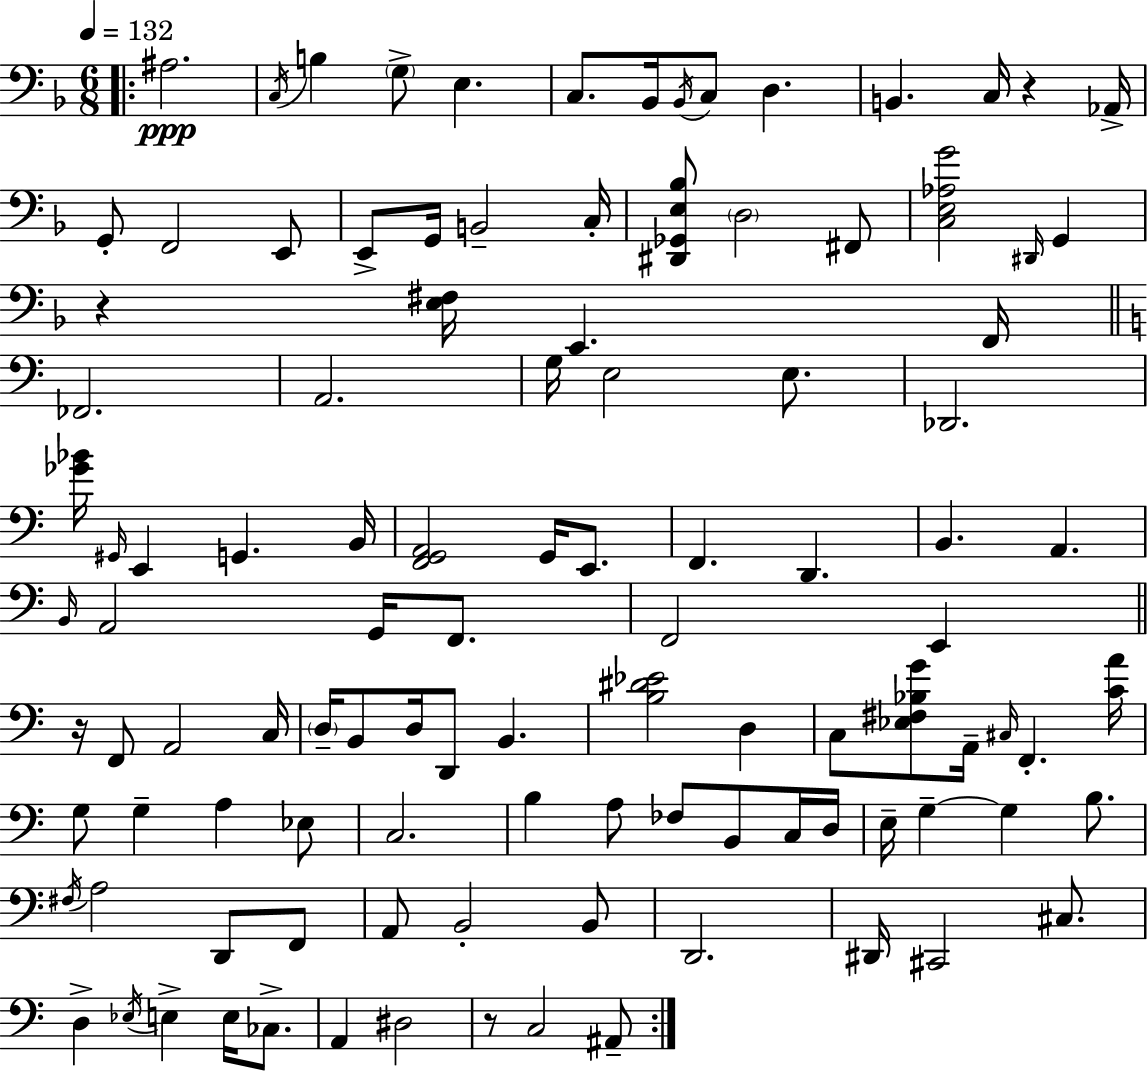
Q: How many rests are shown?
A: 4